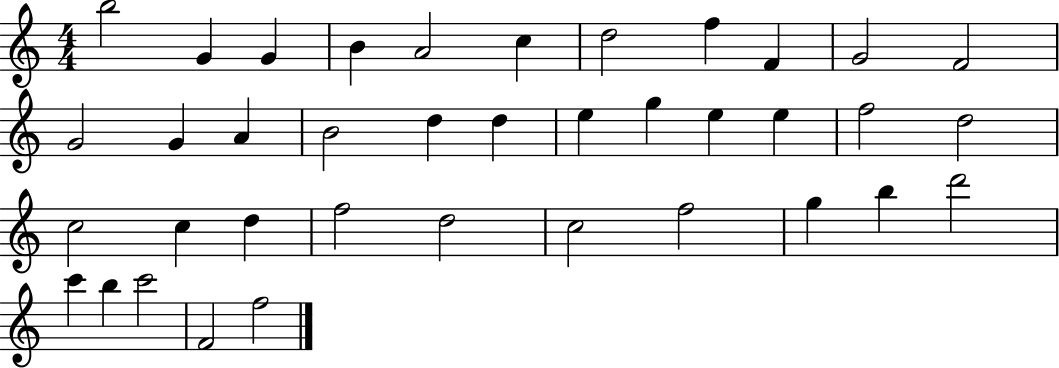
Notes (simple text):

B5/h G4/q G4/q B4/q A4/h C5/q D5/h F5/q F4/q G4/h F4/h G4/h G4/q A4/q B4/h D5/q D5/q E5/q G5/q E5/q E5/q F5/h D5/h C5/h C5/q D5/q F5/h D5/h C5/h F5/h G5/q B5/q D6/h C6/q B5/q C6/h F4/h F5/h